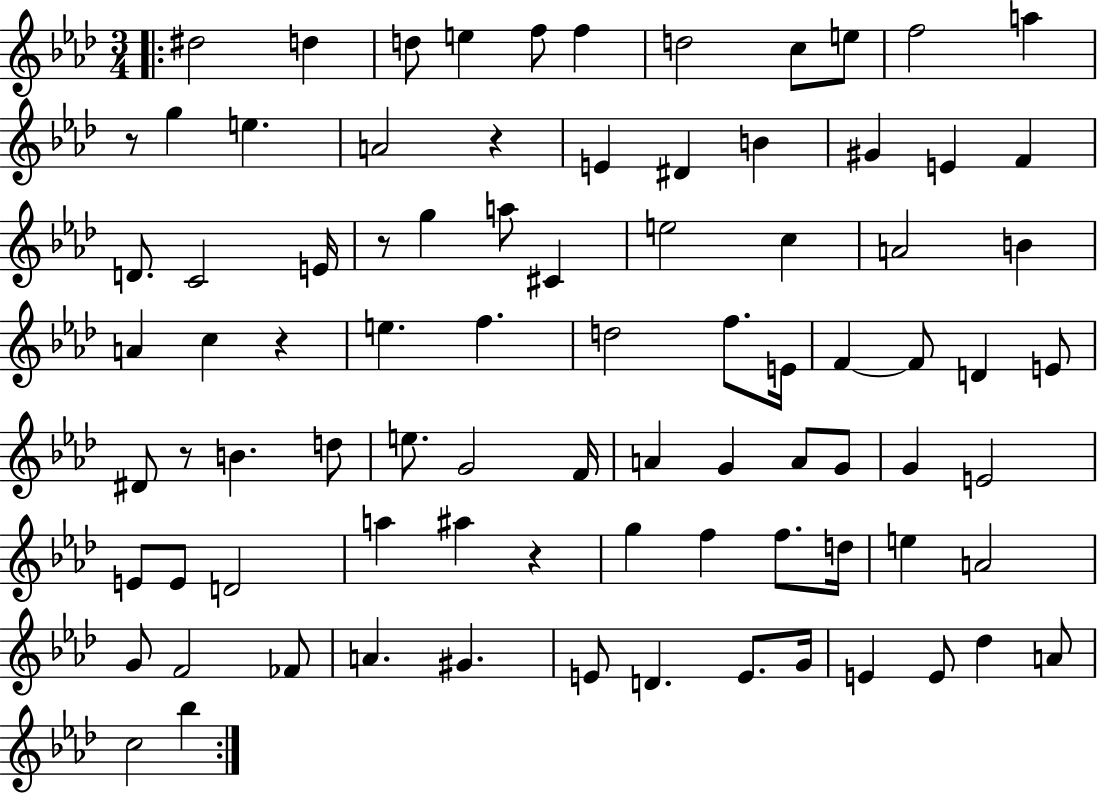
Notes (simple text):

D#5/h D5/q D5/e E5/q F5/e F5/q D5/h C5/e E5/e F5/h A5/q R/e G5/q E5/q. A4/h R/q E4/q D#4/q B4/q G#4/q E4/q F4/q D4/e. C4/h E4/s R/e G5/q A5/e C#4/q E5/h C5/q A4/h B4/q A4/q C5/q R/q E5/q. F5/q. D5/h F5/e. E4/s F4/q F4/e D4/q E4/e D#4/e R/e B4/q. D5/e E5/e. G4/h F4/s A4/q G4/q A4/e G4/e G4/q E4/h E4/e E4/e D4/h A5/q A#5/q R/q G5/q F5/q F5/e. D5/s E5/q A4/h G4/e F4/h Fb4/e A4/q. G#4/q. E4/e D4/q. E4/e. G4/s E4/q E4/e Db5/q A4/e C5/h Bb5/q